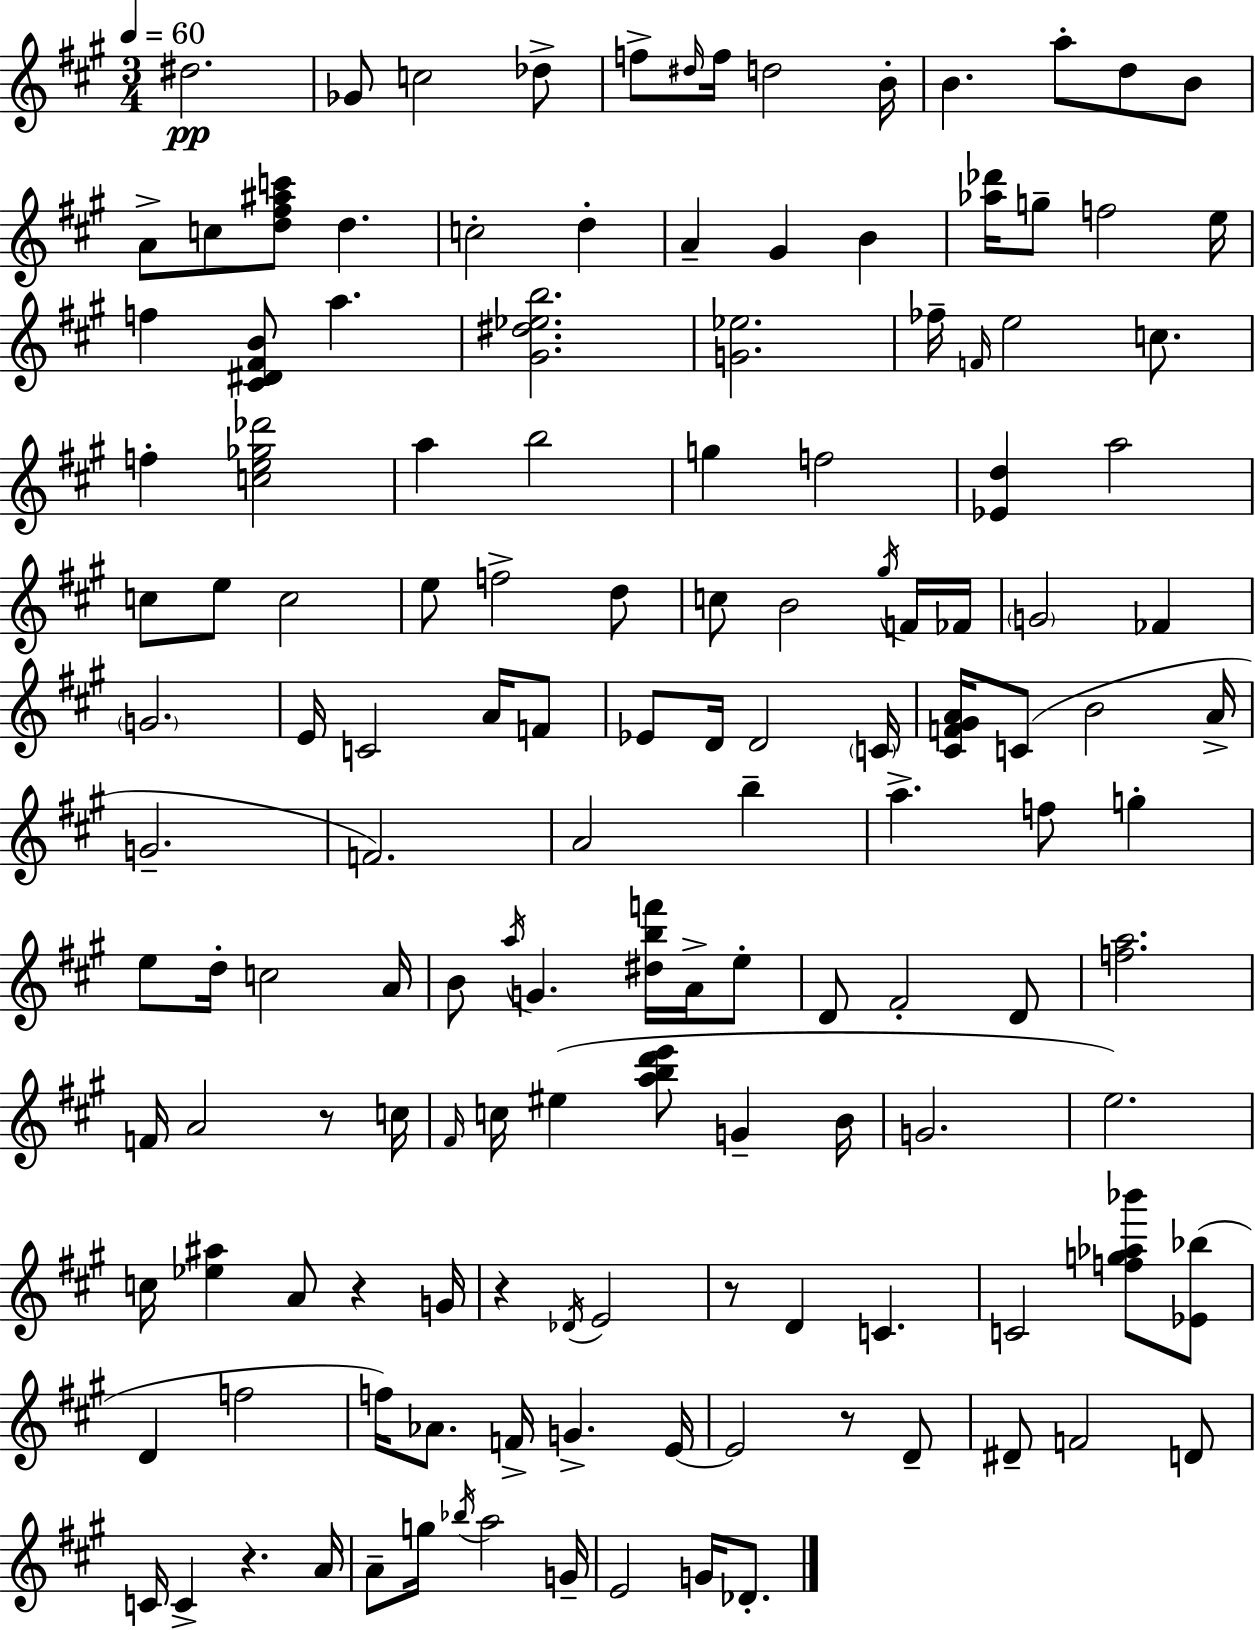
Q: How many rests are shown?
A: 6